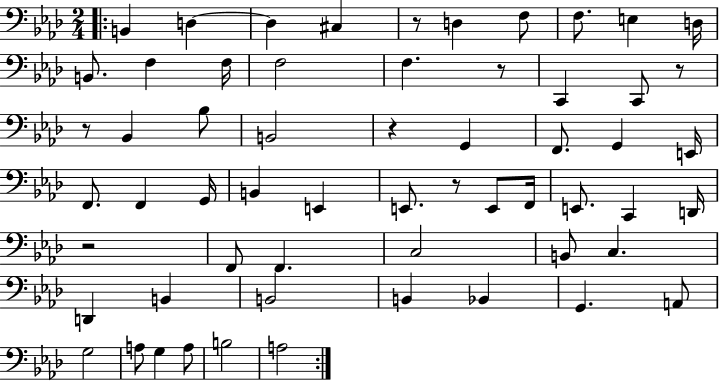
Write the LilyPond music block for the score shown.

{
  \clef bass
  \numericTimeSignature
  \time 2/4
  \key aes \major
  \repeat volta 2 { \bar ".|:" b,4 d4~ | d4 cis4 | r8 d4 f8 | f8. e4 d16 | \break b,8. f4 f16 | f2 | f4. r8 | c,4 c,8 r8 | \break r8 bes,4 bes8 | b,2 | r4 g,4 | f,8. g,4 e,16 | \break f,8. f,4 g,16 | b,4 e,4 | e,8. r8 e,8 f,16 | e,8. c,4 d,16 | \break r2 | f,8 f,4. | c2 | b,8 c4. | \break d,4 b,4 | b,2 | b,4 bes,4 | g,4. a,8 | \break g2 | a8 g4 a8 | b2 | a2 | \break }
}